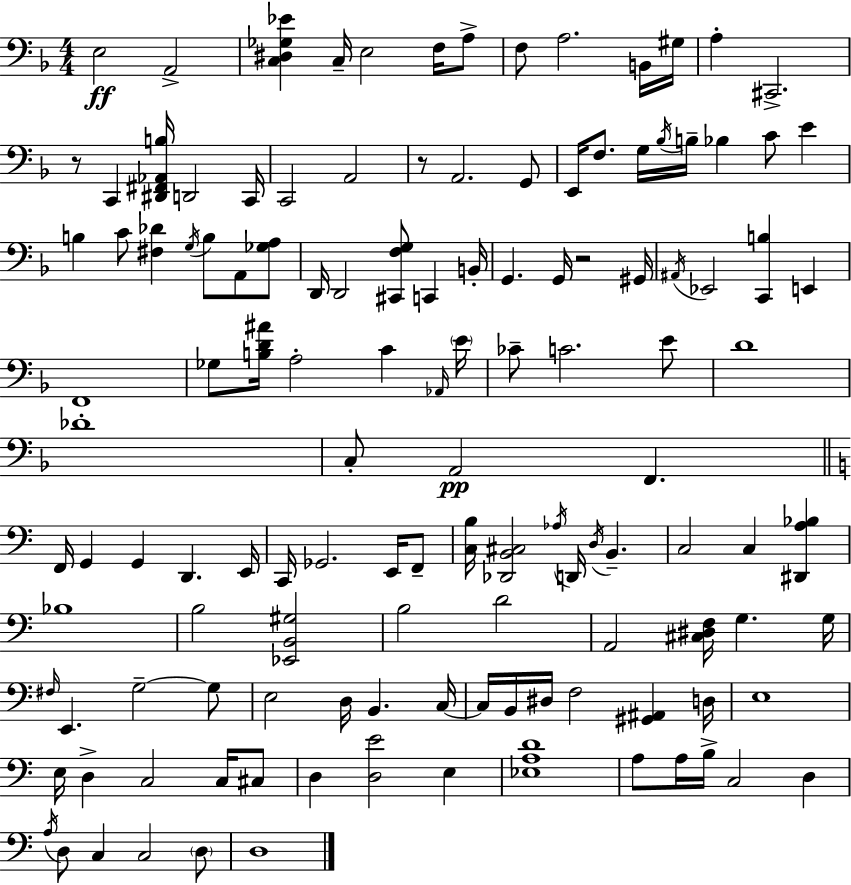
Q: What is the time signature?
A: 4/4